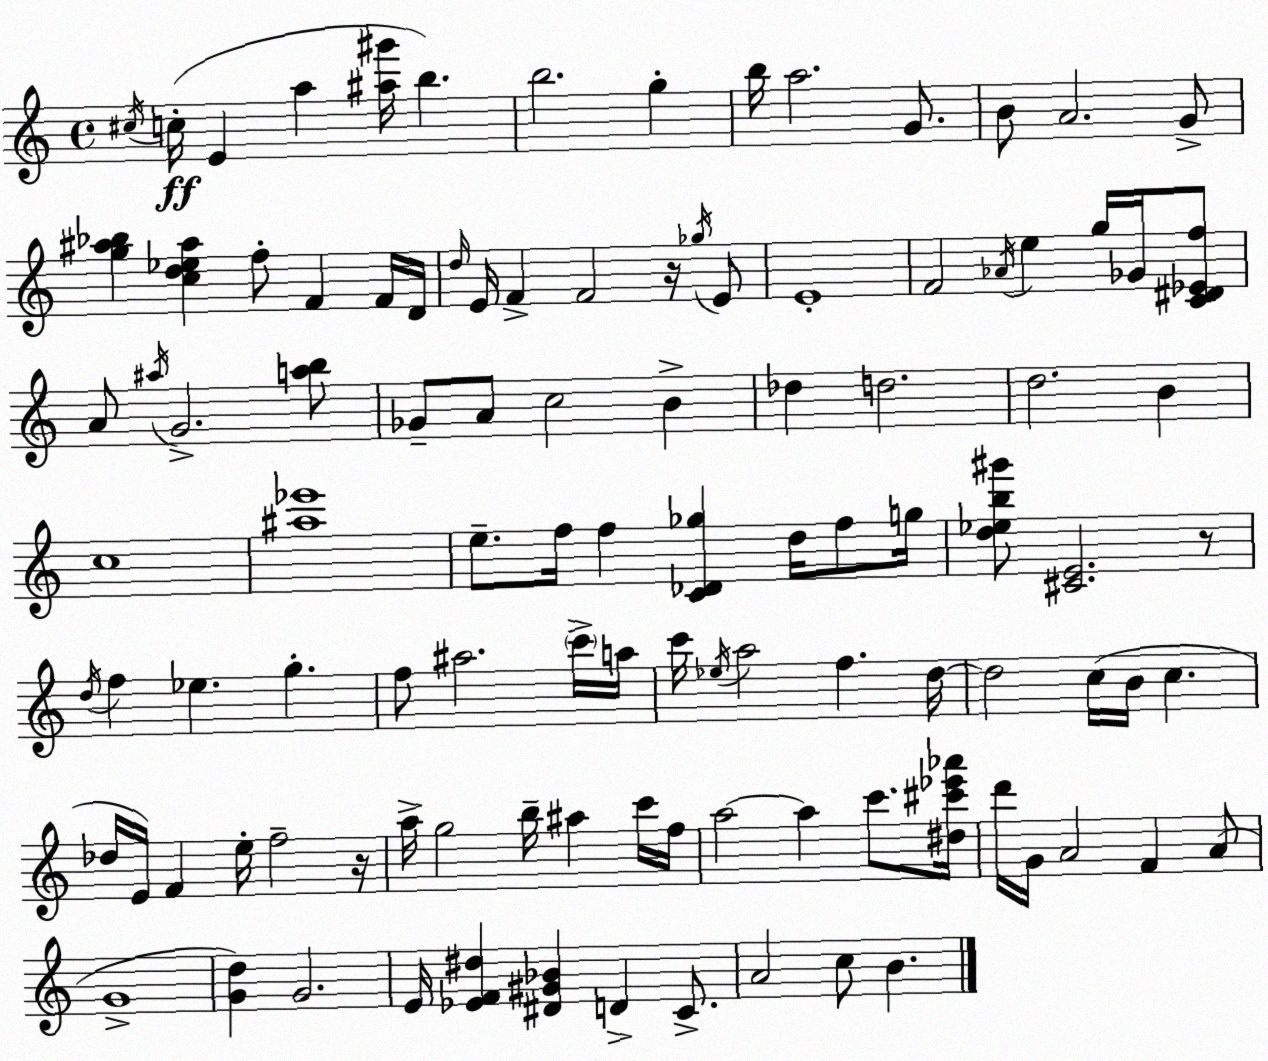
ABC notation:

X:1
T:
M:C
L:1/8
K:Am
{/^c/2} (!ff!.=c/2 E2 a2 [^a^g']/2 b3) | b6 .g2 | b/2 a6 G3/2 | B A6 !accent!G |
[g^a_b]2 [cd_e^a]2 .f F2 F/2 D/2 | {d/2} E/2 !accent!F2 F4 z/2 {/_g/2} E | .E8 | F4 {/_A/2} e2 g/2 _G/2 [C^D_Ef] |
A {/^a/2} !accent!G6 [=ab] | !tenuto!_G A c4 !accent!B2 | _d2 =d6 | d6 B2 |
c8 | [^a_e']8 | !tenuto!e3/2 f/2 f2 [C_D_g]2 =d/2 f =g/2 | [d_eb^g'] [^C=E]6 z |
{/d/2} f2 _e3 .g3 | f ^a6 !accent!c'/2 =a/2 | c'/2 {/_e/2} a4 f3 d/2- | d4 (c/2 B/2 c3 |
_d/2 E/2) F2 .e/2 !tenuto!f4 z/2 | !accent!a/2 g4 !tenuto!b/2 ^a2 c'/2 f/2 | a4- a2 c'3/2 [^d^c'_e'_a']/2 | d'/2 G/2 A4 F2 (A |
!accent!G8 | [Gd]2) G6 | E/2 [_EF^d]2 [^D^G_B]2 !accent!=D2 !accent!C3/2 | A4 c B3 |]